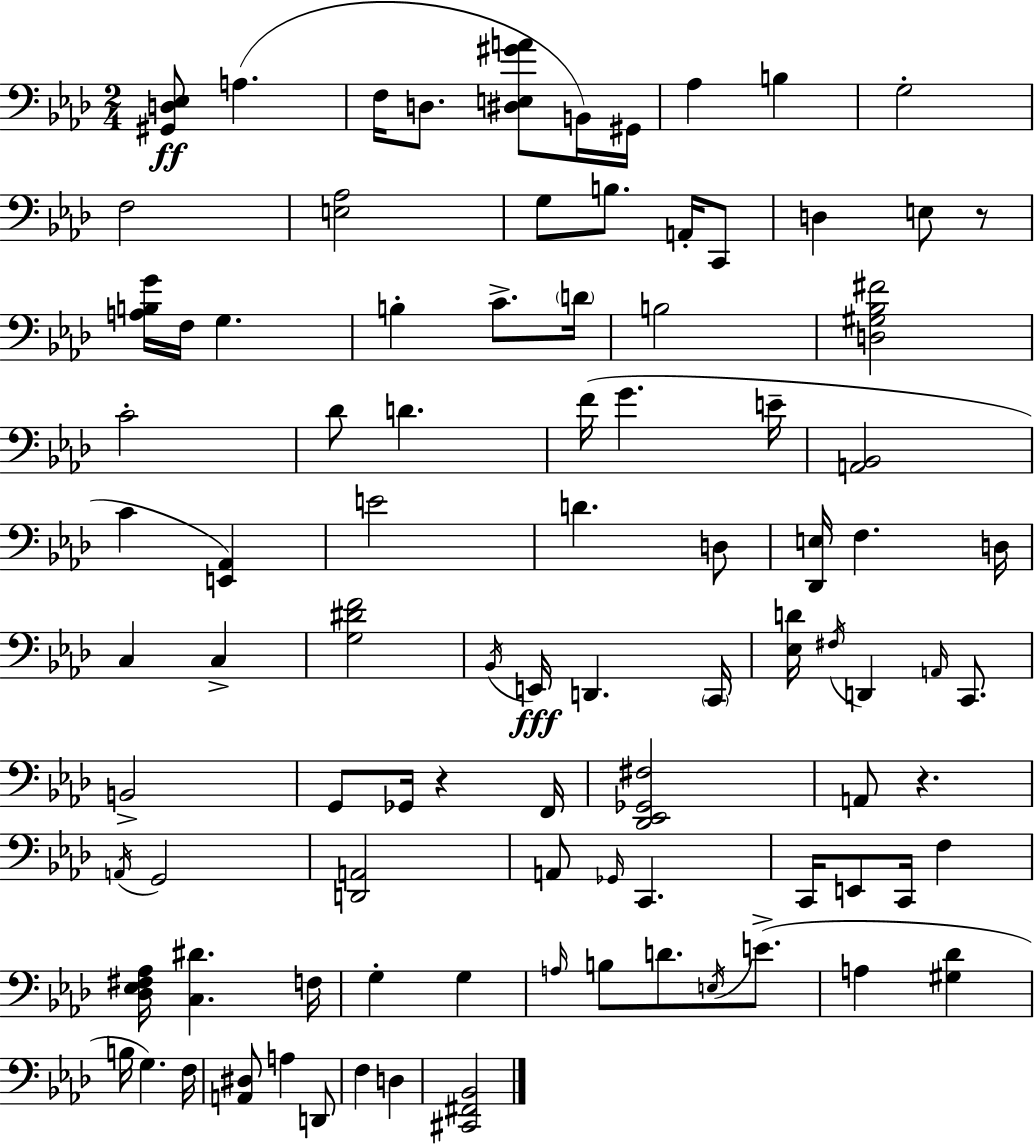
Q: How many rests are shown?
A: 3